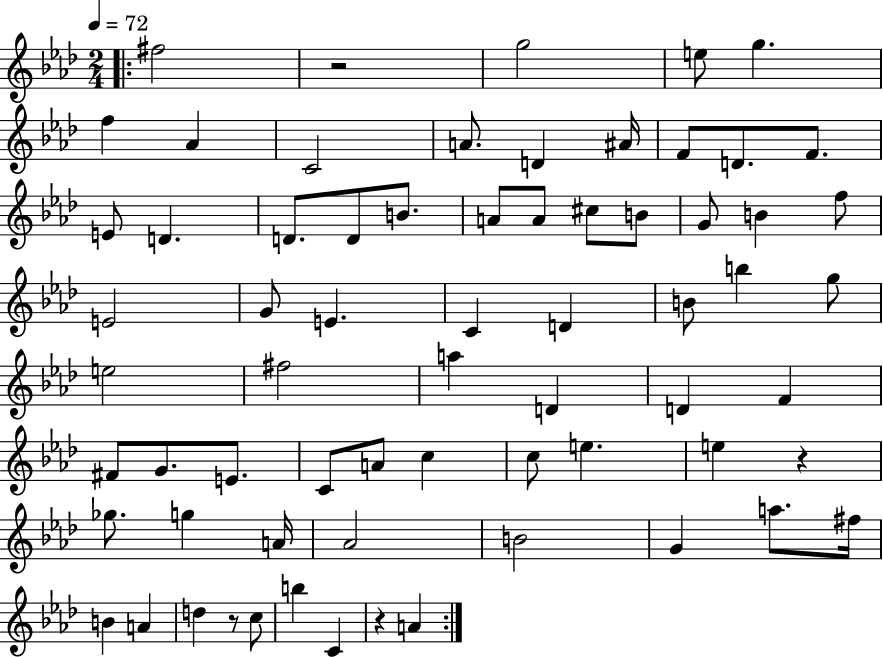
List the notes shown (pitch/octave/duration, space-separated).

F#5/h R/h G5/h E5/e G5/q. F5/q Ab4/q C4/h A4/e. D4/q A#4/s F4/e D4/e. F4/e. E4/e D4/q. D4/e. D4/e B4/e. A4/e A4/e C#5/e B4/e G4/e B4/q F5/e E4/h G4/e E4/q. C4/q D4/q B4/e B5/q G5/e E5/h F#5/h A5/q D4/q D4/q F4/q F#4/e G4/e. E4/e. C4/e A4/e C5/q C5/e E5/q. E5/q R/q Gb5/e. G5/q A4/s Ab4/h B4/h G4/q A5/e. F#5/s B4/q A4/q D5/q R/e C5/e B5/q C4/q R/q A4/q